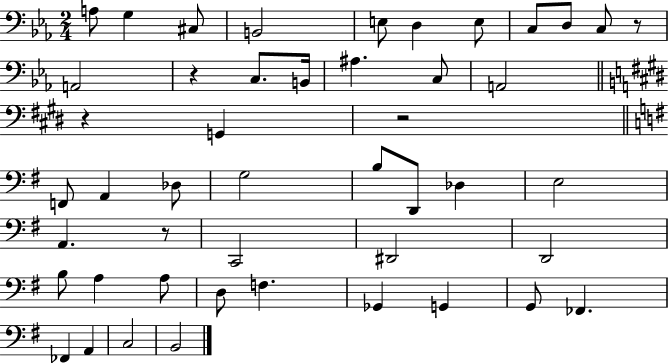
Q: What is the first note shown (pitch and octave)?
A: A3